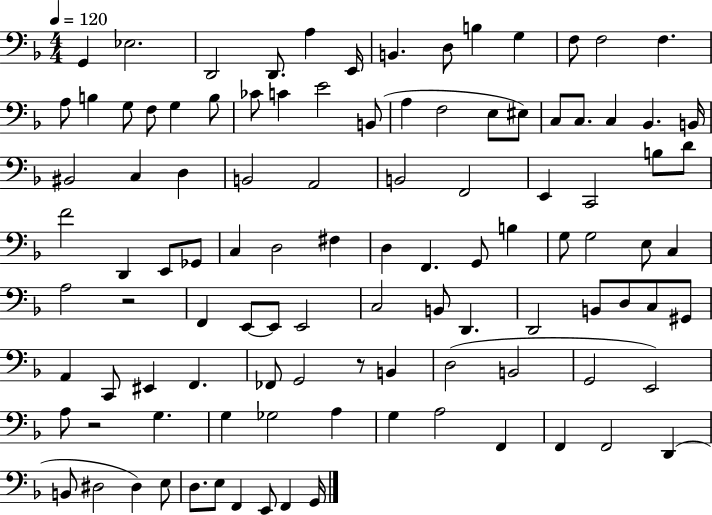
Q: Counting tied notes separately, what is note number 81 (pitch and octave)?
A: G2